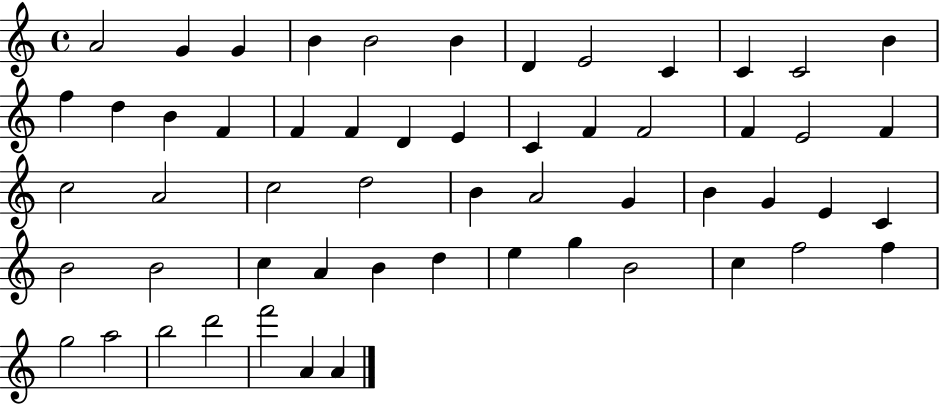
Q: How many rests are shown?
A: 0